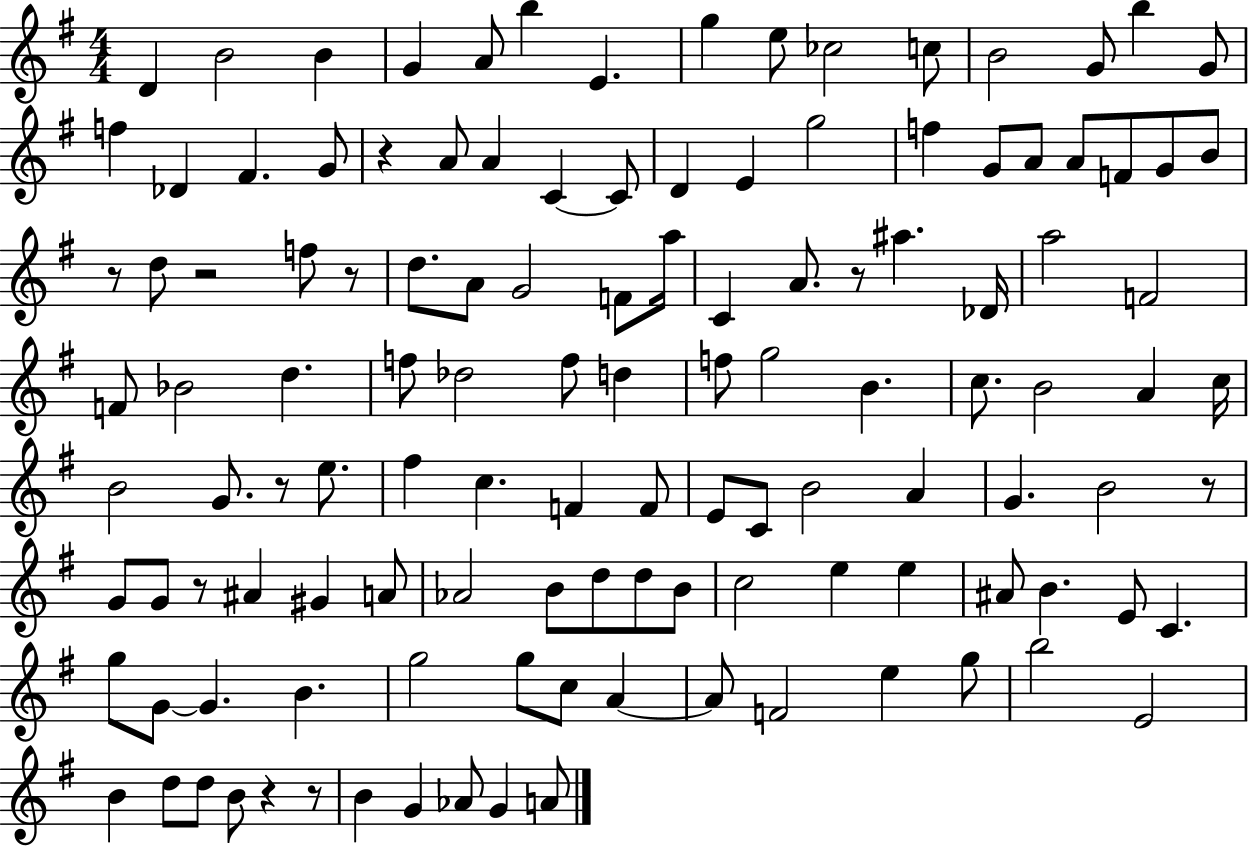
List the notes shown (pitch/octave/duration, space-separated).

D4/q B4/h B4/q G4/q A4/e B5/q E4/q. G5/q E5/e Cb5/h C5/e B4/h G4/e B5/q G4/e F5/q Db4/q F#4/q. G4/e R/q A4/e A4/q C4/q C4/e D4/q E4/q G5/h F5/q G4/e A4/e A4/e F4/e G4/e B4/e R/e D5/e R/h F5/e R/e D5/e. A4/e G4/h F4/e A5/s C4/q A4/e. R/e A#5/q. Db4/s A5/h F4/h F4/e Bb4/h D5/q. F5/e Db5/h F5/e D5/q F5/e G5/h B4/q. C5/e. B4/h A4/q C5/s B4/h G4/e. R/e E5/e. F#5/q C5/q. F4/q F4/e E4/e C4/e B4/h A4/q G4/q. B4/h R/e G4/e G4/e R/e A#4/q G#4/q A4/e Ab4/h B4/e D5/e D5/e B4/e C5/h E5/q E5/q A#4/e B4/q. E4/e C4/q. G5/e G4/e G4/q. B4/q. G5/h G5/e C5/e A4/q A4/e F4/h E5/q G5/e B5/h E4/h B4/q D5/e D5/e B4/e R/q R/e B4/q G4/q Ab4/e G4/q A4/e